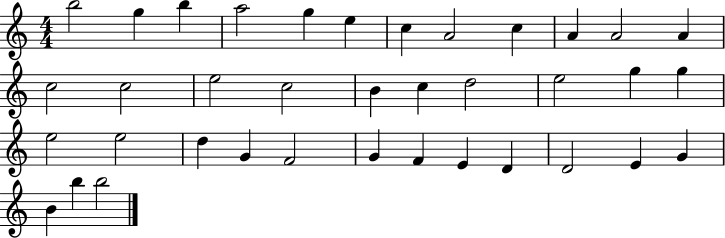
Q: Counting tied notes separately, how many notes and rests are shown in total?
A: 37